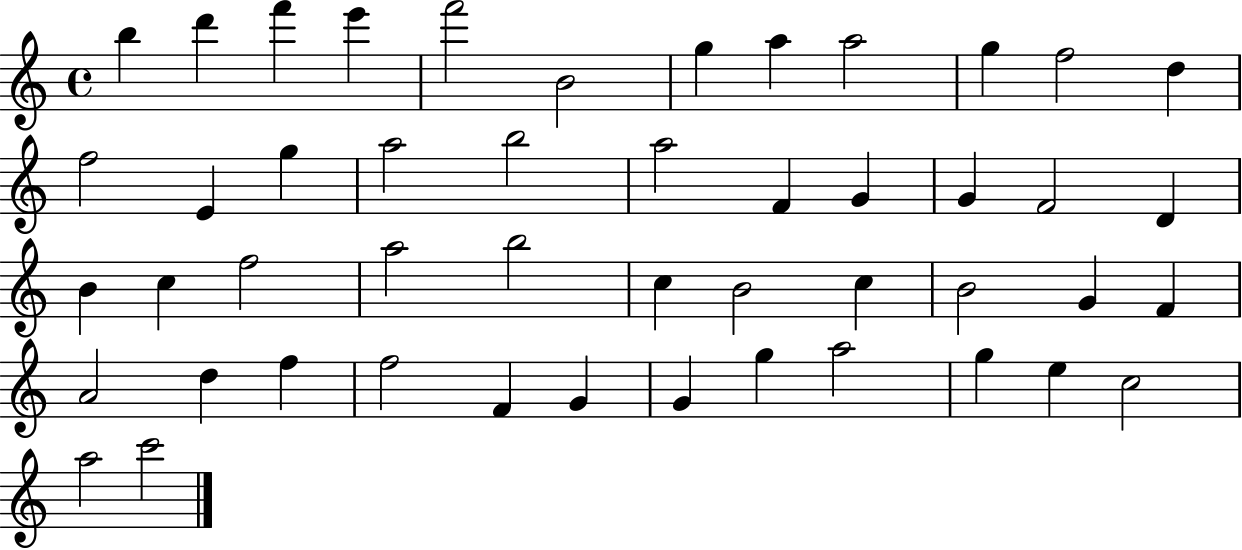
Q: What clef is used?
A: treble